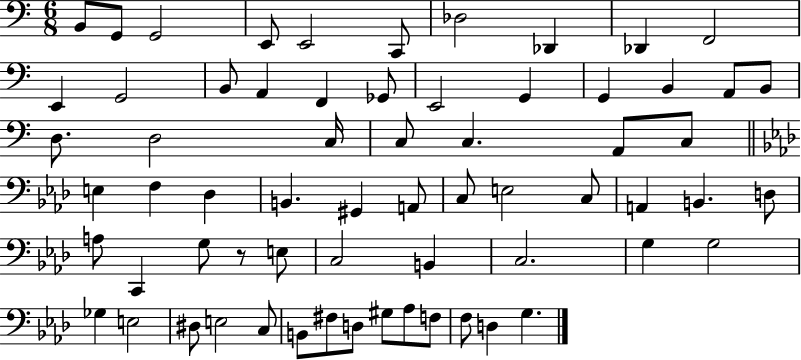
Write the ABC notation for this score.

X:1
T:
M:6/8
L:1/8
K:C clef=bass
B,, G,, G,,4 | E,, E,,4 C,, | _D,4 _D,,2 | _D,,2 F,,4 |
E,,2 G,,4 | B,, A,,2 F,,2 _G,, | E,,4 G,,2 | G,,2 B,,2 A,, B,, |
D,3/2 D,4 C,/2 | C, C,3 A,, C, ||
K:Fm clef=bass
=E,2 F,2 D,2 | =B,,3 ^G,,2 =A,, | C, =E,4 C, | =A,,2 =B,,3 =D, |
=A, C,,2 G, z =E, | C,4 =B,,2 | C,6 | G,2 G,4 |
_G,2 =E,4 | ^D, =E,4 C, | =B,, ^F, =D, ^G, A, =F, | F, =D,2 G,3 |]